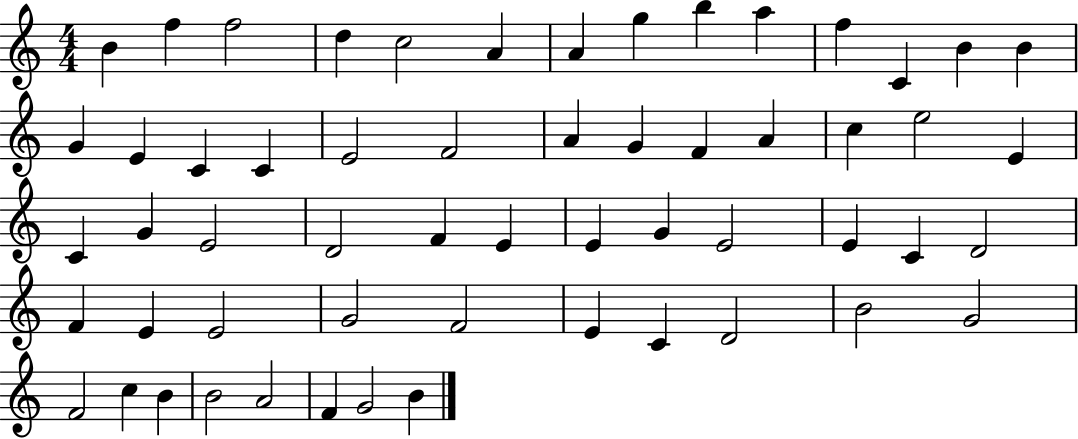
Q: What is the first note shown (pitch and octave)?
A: B4